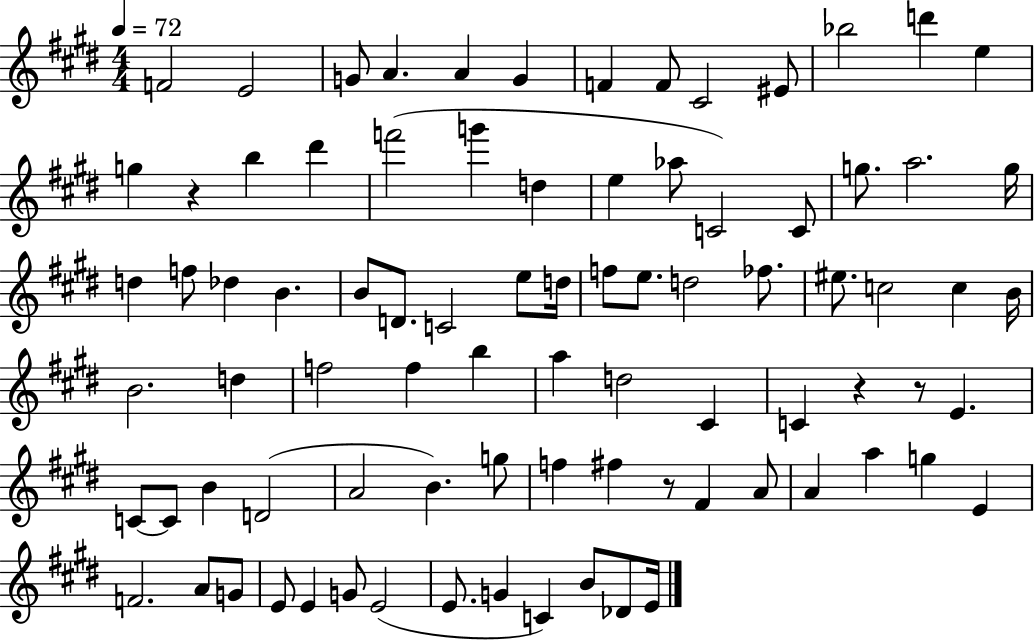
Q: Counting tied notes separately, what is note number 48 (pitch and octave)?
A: B5